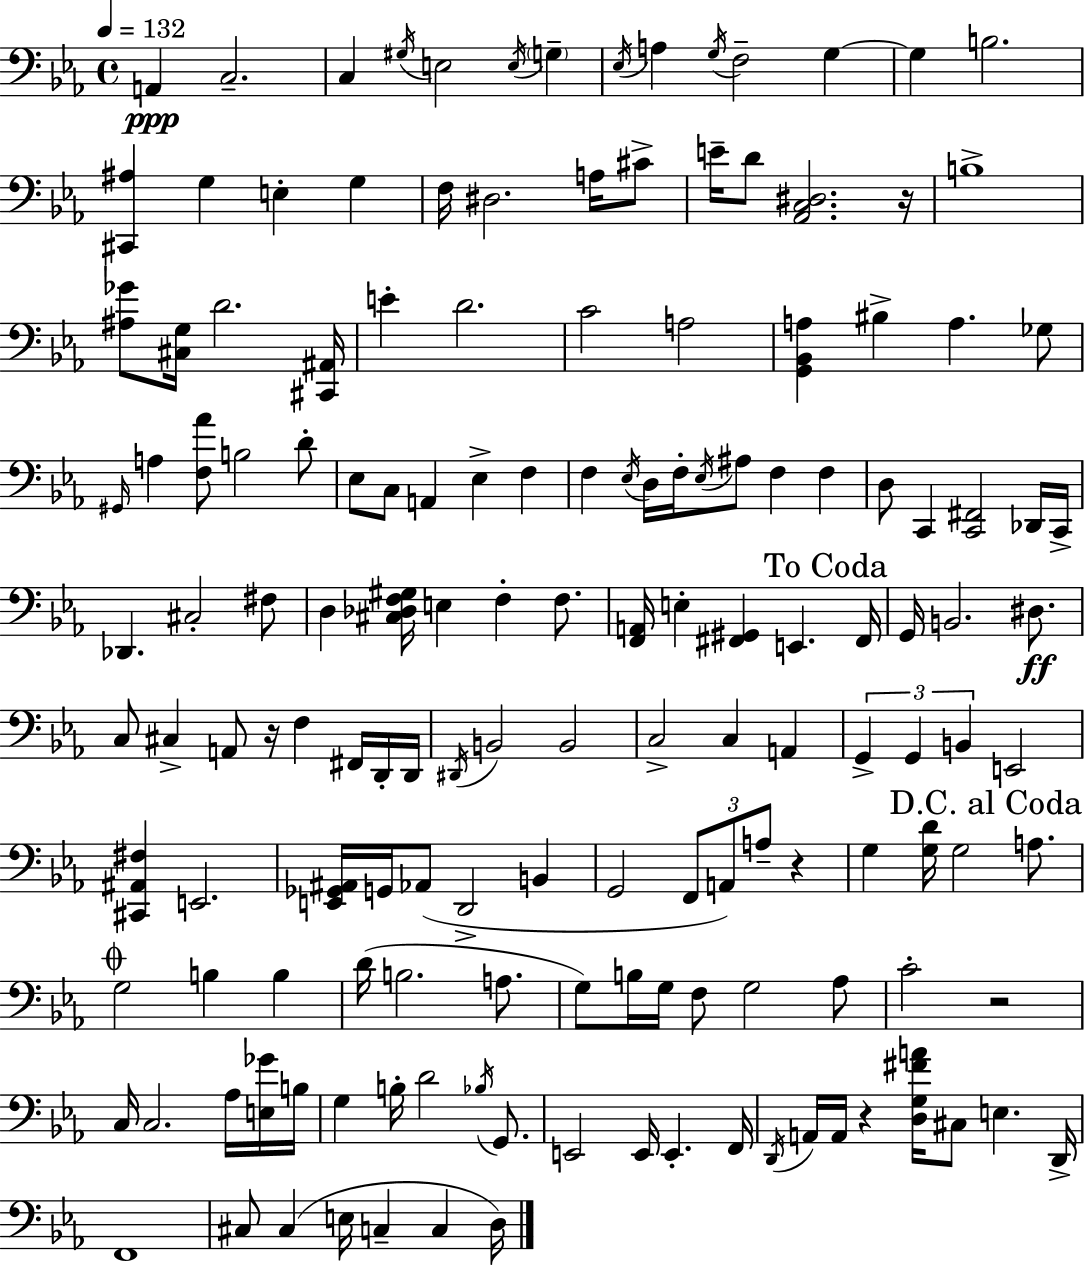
A2/q C3/h. C3/q {G#3/s} E3/h {E3/s} G3/q {Eb3/s} A3/q {G3/s} F3/h G3/q G3/q B3/h. [C#2,A#3]/q G3/q E3/q G3/q F3/s D#3/h. A3/s C#4/e E4/s D4/e [Ab2,C3,D#3]/h. R/s B3/w [A#3,Gb4]/e [C#3,G3]/s D4/h. [C#2,A#2]/s E4/q D4/h. C4/h A3/h [G2,Bb2,A3]/q B#3/q A3/q. Gb3/e {G#2/s} A3/q [F3,Ab4]/e B3/h D4/e Eb3/e C3/e A2/q Eb3/q F3/q F3/q {Eb3/s} D3/s F3/s {Eb3/s} A#3/e F3/q F3/q D3/e C2/q [C2,F#2]/h Db2/s C2/s Db2/q. C#3/h F#3/e D3/q [C#3,Db3,F3,G#3]/s E3/q F3/q F3/e. [F2,A2]/s E3/q [F#2,G#2]/q E2/q. F#2/s G2/s B2/h. D#3/e. C3/e C#3/q A2/e R/s F3/q F#2/s D2/s D2/s {D#2/s} B2/h B2/h C3/h C3/q A2/q 3(G2/q G2/q B2/q) E2/h [C#2,A#2,F#3]/q E2/h. [E2,Gb2,A#2]/s G2/s Ab2/e D2/h B2/q G2/h 3(F2/e A2/e A3/e) R/q G3/q [G3,D4]/s G3/h A3/e. G3/h B3/q B3/q D4/s B3/h. A3/e. G3/e B3/s G3/s F3/e G3/h Ab3/e C4/h R/h C3/s C3/h. Ab3/s [E3,Gb4]/s B3/s G3/q B3/s D4/h {Bb3/s} G2/e. E2/h E2/s E2/q. F2/s {D2/s} A2/s A2/s R/q [D3,G3,F#4,A4]/s C#3/e E3/q. D2/s F2/w C#3/e C#3/q E3/s C3/q C3/q D3/s